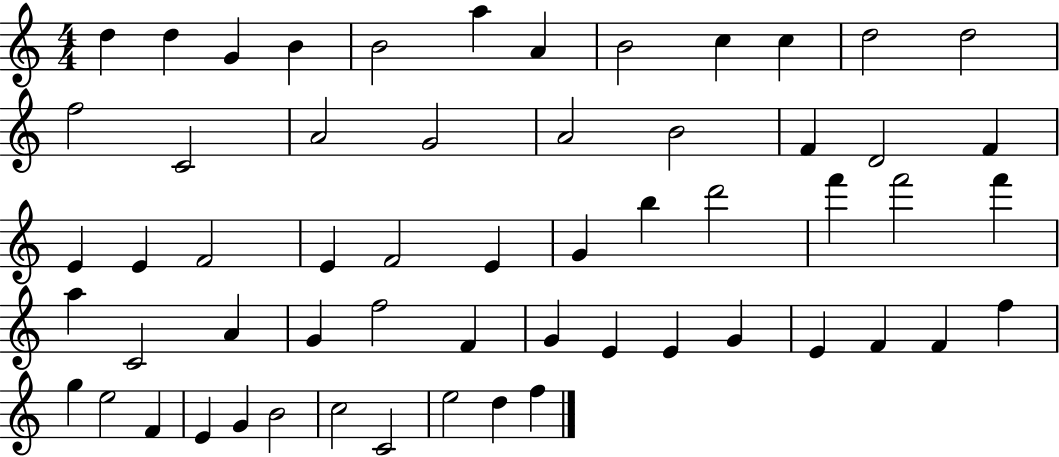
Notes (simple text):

D5/q D5/q G4/q B4/q B4/h A5/q A4/q B4/h C5/q C5/q D5/h D5/h F5/h C4/h A4/h G4/h A4/h B4/h F4/q D4/h F4/q E4/q E4/q F4/h E4/q F4/h E4/q G4/q B5/q D6/h F6/q F6/h F6/q A5/q C4/h A4/q G4/q F5/h F4/q G4/q E4/q E4/q G4/q E4/q F4/q F4/q F5/q G5/q E5/h F4/q E4/q G4/q B4/h C5/h C4/h E5/h D5/q F5/q